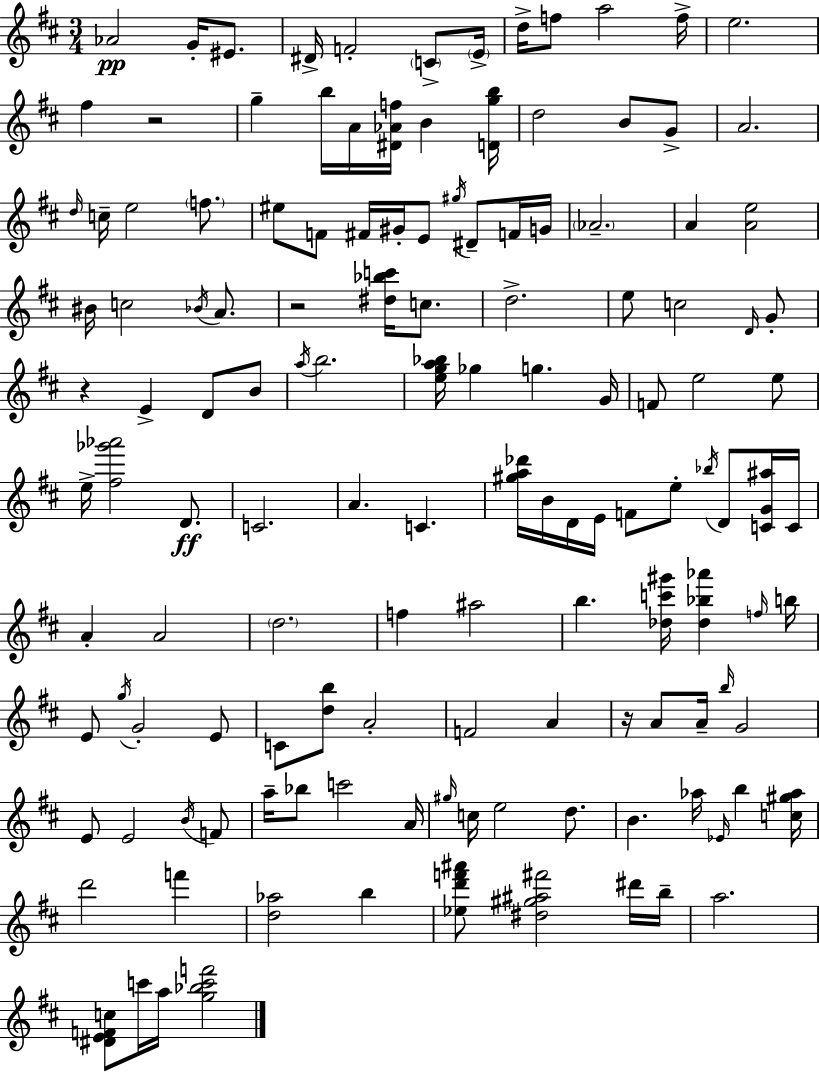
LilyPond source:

{
  \clef treble
  \numericTimeSignature
  \time 3/4
  \key d \major
  aes'2\pp g'16-. eis'8. | dis'16-> f'2-. \parenthesize c'8-> \parenthesize e'16-> | d''16-> f''8 a''2 f''16-> | e''2. | \break fis''4 r2 | g''4-- b''16 a'16 <dis' aes' f''>16 b'4 <d' g'' b''>16 | d''2 b'8 g'8-> | a'2. | \break \grace { d''16 } c''16-- e''2 \parenthesize f''8. | eis''8 f'8 fis'16 gis'16-. e'8 \acciaccatura { gis''16 } dis'8-- f'16 g'16 | \parenthesize aes'2.-- | a'4 <a' e''>2 | \break bis'16 c''2 \acciaccatura { bes'16 } a'8. | r2 <dis'' bes'' c'''>16 c''8. | d''2.-> | e''8 c''2 \grace { d'16 } g'8-. | \break r4 e'4-> d'8 b'8 | \acciaccatura { a''16 } b''2. | <e'' g'' a'' bes''>16 ges''4 g''4. g'16 | f'8 e''2 e''8 | \break e''16-> <fis'' ges''' aes'''>2 d'8.\ff | c'2. | a'4. c'4. | <gis'' a'' des'''>16 b'16 d'16 e'16 f'8 e''8-. \acciaccatura { bes''16 } d'8 <c' g' ais''>16 c'16 | \break a'4-. a'2 | \parenthesize d''2. | f''4 ais''2 | b''4. <des'' c''' gis'''>16 <des'' bes'' aes'''>4 \grace { f''16 } b''16 | \break e'8 \acciaccatura { g''16 } g'2-. e'8 | c'8 <d'' b''>8 a'2-. | f'2 a'4 | r16 a'8 a'16-- \grace { b''16 } g'2 | \break e'8 e'2 \acciaccatura { b'16 } f'8 | a''16-- bes''8 c'''2 a'16 | \grace { gis''16 } c''16 e''2 d''8. | b'4. aes''16 \grace { ees'16 } b''4 <c'' gis'' aes''>16 | \break d'''2 f'''4 | <d'' aes''>2 b''4 | <ees'' d''' f''' ais'''>8 <dis'' gis'' ais'' fis'''>2 dis'''16 b''16-- | a''2. | \break <dis' e' f' c''>8 c'''16 a''16 <g'' bes'' c''' f'''>2 | \bar "|."
}